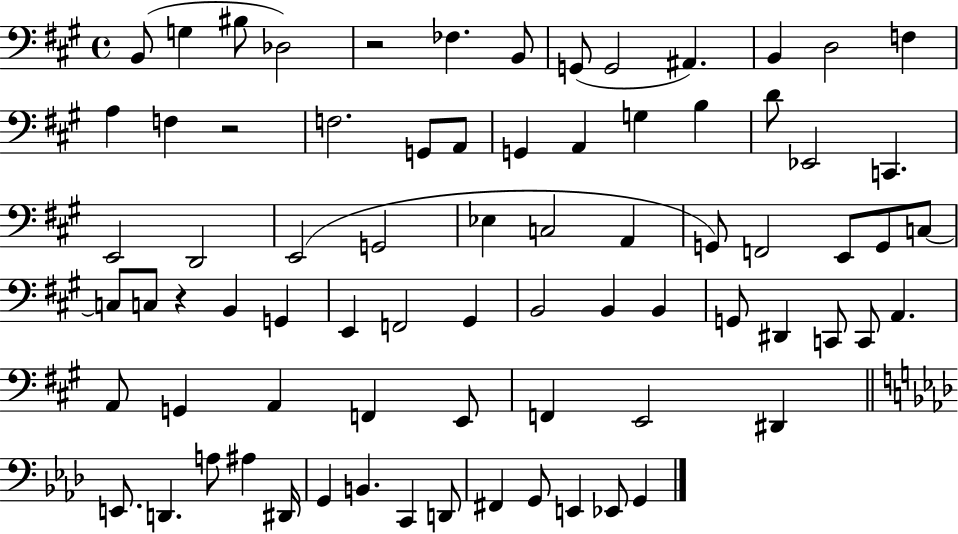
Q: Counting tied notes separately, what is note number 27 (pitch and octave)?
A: E2